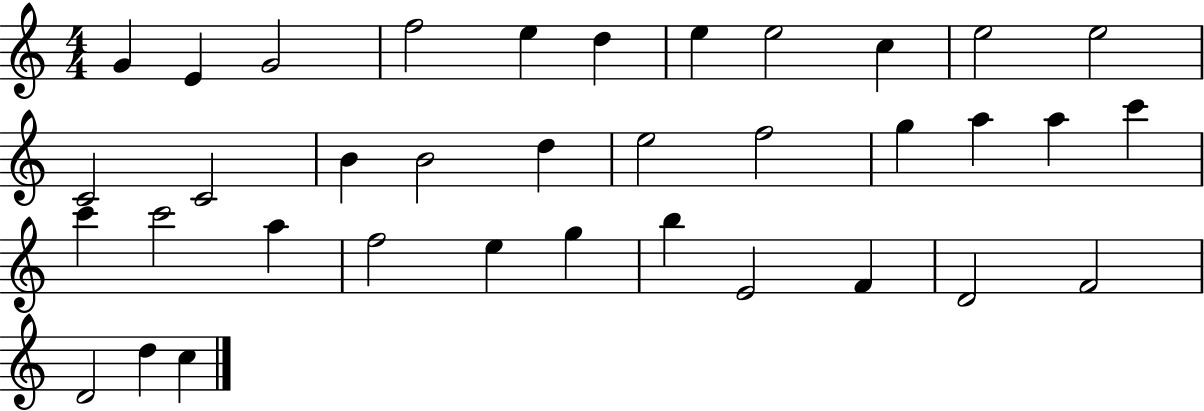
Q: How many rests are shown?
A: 0